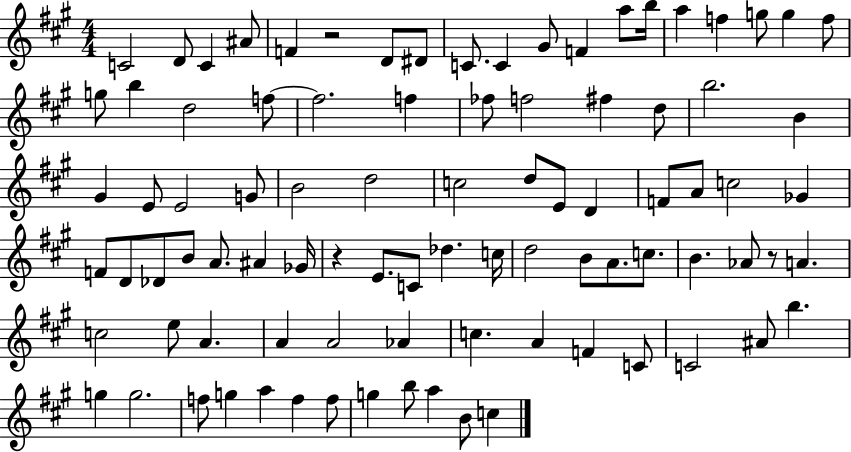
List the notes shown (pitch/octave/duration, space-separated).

C4/h D4/e C4/q A#4/e F4/q R/h D4/e D#4/e C4/e. C4/q G#4/e F4/q A5/e B5/s A5/q F5/q G5/e G5/q F5/e G5/e B5/q D5/h F5/e F5/h. F5/q Fb5/e F5/h F#5/q D5/e B5/h. B4/q G#4/q E4/e E4/h G4/e B4/h D5/h C5/h D5/e E4/e D4/q F4/e A4/e C5/h Gb4/q F4/e D4/e Db4/e B4/e A4/e. A#4/q Gb4/s R/q E4/e. C4/e Db5/q. C5/s D5/h B4/e A4/e. C5/e. B4/q. Ab4/e R/e A4/q. C5/h E5/e A4/q. A4/q A4/h Ab4/q C5/q. A4/q F4/q C4/e C4/h A#4/e B5/q. G5/q G5/h. F5/e G5/q A5/q F5/q F5/e G5/q B5/e A5/q B4/e C5/q